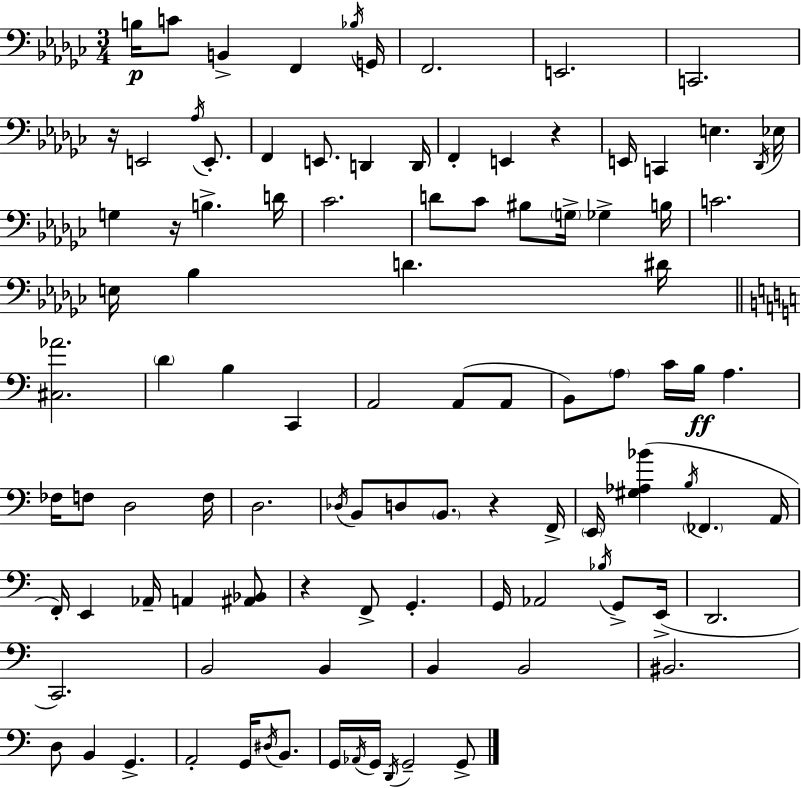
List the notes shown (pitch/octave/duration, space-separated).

B3/s C4/e B2/q F2/q {Bb3/s} G2/s F2/h. E2/h. C2/h. R/s E2/h {Ab3/s} E2/e. F2/q E2/e. D2/q D2/s F2/q E2/q R/q E2/s C2/q E3/q. {Db2/s} Eb3/s G3/q R/s B3/q. D4/s Cb4/h. D4/e Cb4/e B#3/e G3/s Gb3/q B3/s C4/h. E3/s Bb3/q D4/q. D#4/s [C#3,Ab4]/h. D4/q B3/q C2/q A2/h A2/e A2/e B2/e A3/e C4/s B3/s A3/q. Fb3/s F3/e D3/h F3/s D3/h. {Db3/s} B2/e D3/e B2/e. R/q F2/s E2/s [G#3,Ab3,Bb4]/q {B3/s} Fb2/q. A2/s F2/s E2/q Ab2/s A2/q [A#2,Bb2]/e R/q F2/e G2/q. G2/s Ab2/h {Bb3/s} G2/e E2/s D2/h. C2/h. B2/h B2/q B2/q B2/h B#2/h. D3/e B2/q G2/q. A2/h G2/s {D#3/s} B2/e. G2/s {Ab2/s} G2/s {D2/s} G2/h G2/e